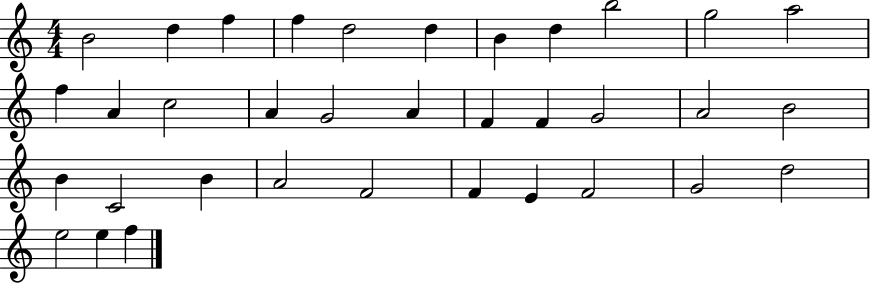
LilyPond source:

{
  \clef treble
  \numericTimeSignature
  \time 4/4
  \key c \major
  b'2 d''4 f''4 | f''4 d''2 d''4 | b'4 d''4 b''2 | g''2 a''2 | \break f''4 a'4 c''2 | a'4 g'2 a'4 | f'4 f'4 g'2 | a'2 b'2 | \break b'4 c'2 b'4 | a'2 f'2 | f'4 e'4 f'2 | g'2 d''2 | \break e''2 e''4 f''4 | \bar "|."
}